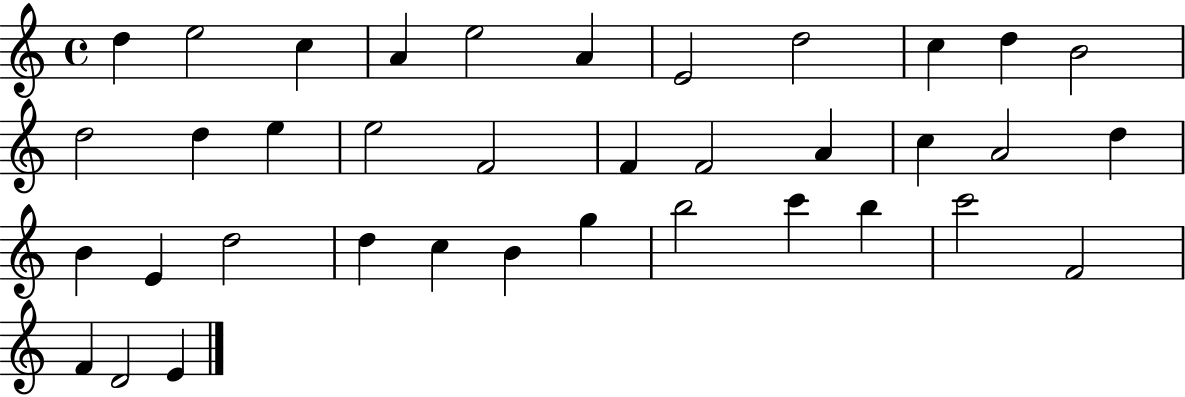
{
  \clef treble
  \time 4/4
  \defaultTimeSignature
  \key c \major
  d''4 e''2 c''4 | a'4 e''2 a'4 | e'2 d''2 | c''4 d''4 b'2 | \break d''2 d''4 e''4 | e''2 f'2 | f'4 f'2 a'4 | c''4 a'2 d''4 | \break b'4 e'4 d''2 | d''4 c''4 b'4 g''4 | b''2 c'''4 b''4 | c'''2 f'2 | \break f'4 d'2 e'4 | \bar "|."
}